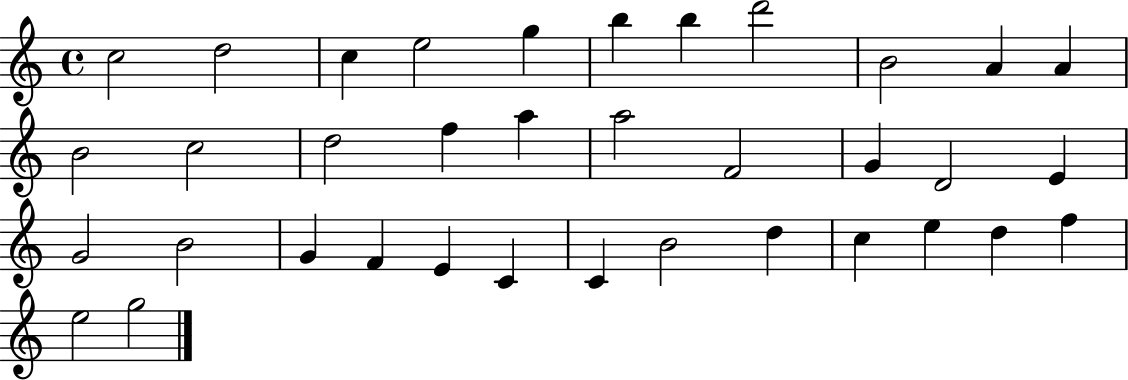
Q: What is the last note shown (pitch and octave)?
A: G5